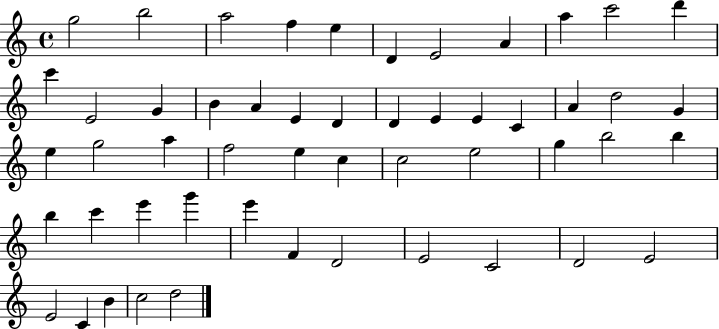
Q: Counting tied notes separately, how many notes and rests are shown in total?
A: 52